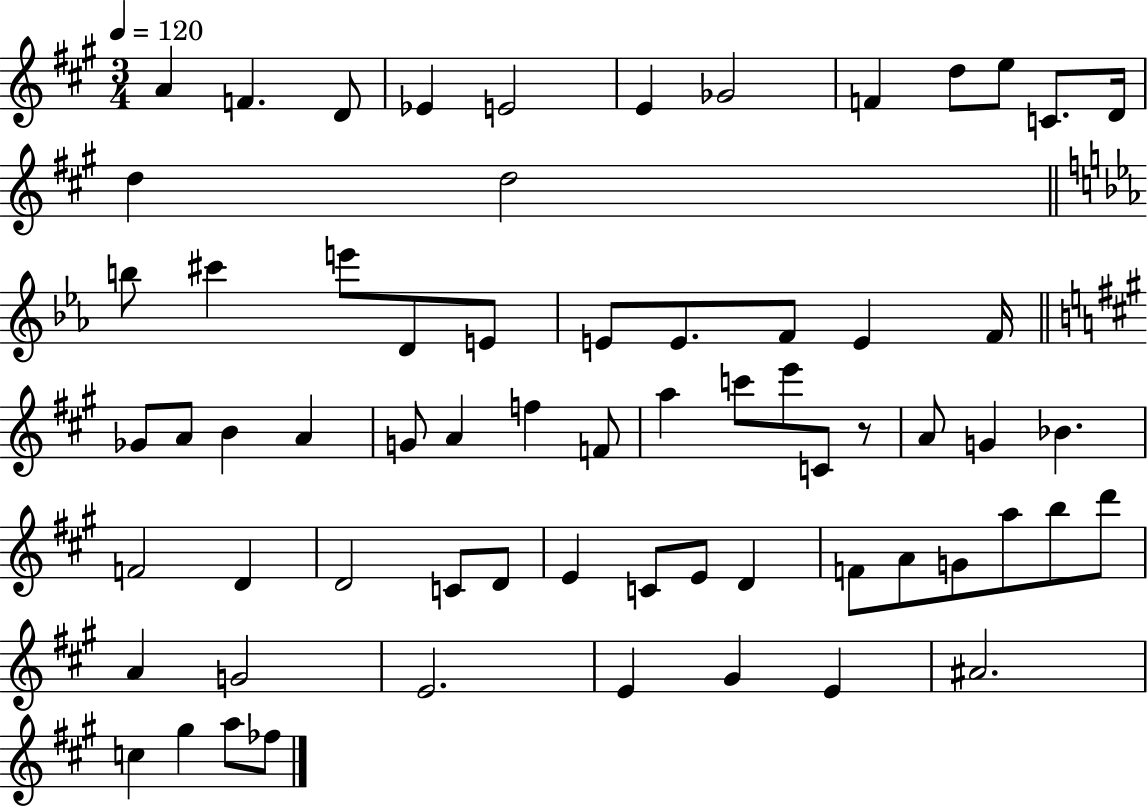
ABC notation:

X:1
T:
M:3/4
L:1/8
Q:1/4=120
K:A
A2 =F3 D | _E2 =E4 | E2 _G4 | =F2 d e =C3/2 D/2 |
d2 d4 ||
K:Eb
=b ^c'2 =e' D =E | =E =E3/2 F =E2 F/2 ||
K:A
_G A B2 A2 | =G A2 =f2 =F | a2 =c' e' =C z | A =G2 _B3 |
=F4 D2 | D4 =C D | E2 =C E D2 | =F A =G a b d' |
A2 =G4 | E6 | E2 G2 E2 | ^A6 |
=c2 g2 a _f |]